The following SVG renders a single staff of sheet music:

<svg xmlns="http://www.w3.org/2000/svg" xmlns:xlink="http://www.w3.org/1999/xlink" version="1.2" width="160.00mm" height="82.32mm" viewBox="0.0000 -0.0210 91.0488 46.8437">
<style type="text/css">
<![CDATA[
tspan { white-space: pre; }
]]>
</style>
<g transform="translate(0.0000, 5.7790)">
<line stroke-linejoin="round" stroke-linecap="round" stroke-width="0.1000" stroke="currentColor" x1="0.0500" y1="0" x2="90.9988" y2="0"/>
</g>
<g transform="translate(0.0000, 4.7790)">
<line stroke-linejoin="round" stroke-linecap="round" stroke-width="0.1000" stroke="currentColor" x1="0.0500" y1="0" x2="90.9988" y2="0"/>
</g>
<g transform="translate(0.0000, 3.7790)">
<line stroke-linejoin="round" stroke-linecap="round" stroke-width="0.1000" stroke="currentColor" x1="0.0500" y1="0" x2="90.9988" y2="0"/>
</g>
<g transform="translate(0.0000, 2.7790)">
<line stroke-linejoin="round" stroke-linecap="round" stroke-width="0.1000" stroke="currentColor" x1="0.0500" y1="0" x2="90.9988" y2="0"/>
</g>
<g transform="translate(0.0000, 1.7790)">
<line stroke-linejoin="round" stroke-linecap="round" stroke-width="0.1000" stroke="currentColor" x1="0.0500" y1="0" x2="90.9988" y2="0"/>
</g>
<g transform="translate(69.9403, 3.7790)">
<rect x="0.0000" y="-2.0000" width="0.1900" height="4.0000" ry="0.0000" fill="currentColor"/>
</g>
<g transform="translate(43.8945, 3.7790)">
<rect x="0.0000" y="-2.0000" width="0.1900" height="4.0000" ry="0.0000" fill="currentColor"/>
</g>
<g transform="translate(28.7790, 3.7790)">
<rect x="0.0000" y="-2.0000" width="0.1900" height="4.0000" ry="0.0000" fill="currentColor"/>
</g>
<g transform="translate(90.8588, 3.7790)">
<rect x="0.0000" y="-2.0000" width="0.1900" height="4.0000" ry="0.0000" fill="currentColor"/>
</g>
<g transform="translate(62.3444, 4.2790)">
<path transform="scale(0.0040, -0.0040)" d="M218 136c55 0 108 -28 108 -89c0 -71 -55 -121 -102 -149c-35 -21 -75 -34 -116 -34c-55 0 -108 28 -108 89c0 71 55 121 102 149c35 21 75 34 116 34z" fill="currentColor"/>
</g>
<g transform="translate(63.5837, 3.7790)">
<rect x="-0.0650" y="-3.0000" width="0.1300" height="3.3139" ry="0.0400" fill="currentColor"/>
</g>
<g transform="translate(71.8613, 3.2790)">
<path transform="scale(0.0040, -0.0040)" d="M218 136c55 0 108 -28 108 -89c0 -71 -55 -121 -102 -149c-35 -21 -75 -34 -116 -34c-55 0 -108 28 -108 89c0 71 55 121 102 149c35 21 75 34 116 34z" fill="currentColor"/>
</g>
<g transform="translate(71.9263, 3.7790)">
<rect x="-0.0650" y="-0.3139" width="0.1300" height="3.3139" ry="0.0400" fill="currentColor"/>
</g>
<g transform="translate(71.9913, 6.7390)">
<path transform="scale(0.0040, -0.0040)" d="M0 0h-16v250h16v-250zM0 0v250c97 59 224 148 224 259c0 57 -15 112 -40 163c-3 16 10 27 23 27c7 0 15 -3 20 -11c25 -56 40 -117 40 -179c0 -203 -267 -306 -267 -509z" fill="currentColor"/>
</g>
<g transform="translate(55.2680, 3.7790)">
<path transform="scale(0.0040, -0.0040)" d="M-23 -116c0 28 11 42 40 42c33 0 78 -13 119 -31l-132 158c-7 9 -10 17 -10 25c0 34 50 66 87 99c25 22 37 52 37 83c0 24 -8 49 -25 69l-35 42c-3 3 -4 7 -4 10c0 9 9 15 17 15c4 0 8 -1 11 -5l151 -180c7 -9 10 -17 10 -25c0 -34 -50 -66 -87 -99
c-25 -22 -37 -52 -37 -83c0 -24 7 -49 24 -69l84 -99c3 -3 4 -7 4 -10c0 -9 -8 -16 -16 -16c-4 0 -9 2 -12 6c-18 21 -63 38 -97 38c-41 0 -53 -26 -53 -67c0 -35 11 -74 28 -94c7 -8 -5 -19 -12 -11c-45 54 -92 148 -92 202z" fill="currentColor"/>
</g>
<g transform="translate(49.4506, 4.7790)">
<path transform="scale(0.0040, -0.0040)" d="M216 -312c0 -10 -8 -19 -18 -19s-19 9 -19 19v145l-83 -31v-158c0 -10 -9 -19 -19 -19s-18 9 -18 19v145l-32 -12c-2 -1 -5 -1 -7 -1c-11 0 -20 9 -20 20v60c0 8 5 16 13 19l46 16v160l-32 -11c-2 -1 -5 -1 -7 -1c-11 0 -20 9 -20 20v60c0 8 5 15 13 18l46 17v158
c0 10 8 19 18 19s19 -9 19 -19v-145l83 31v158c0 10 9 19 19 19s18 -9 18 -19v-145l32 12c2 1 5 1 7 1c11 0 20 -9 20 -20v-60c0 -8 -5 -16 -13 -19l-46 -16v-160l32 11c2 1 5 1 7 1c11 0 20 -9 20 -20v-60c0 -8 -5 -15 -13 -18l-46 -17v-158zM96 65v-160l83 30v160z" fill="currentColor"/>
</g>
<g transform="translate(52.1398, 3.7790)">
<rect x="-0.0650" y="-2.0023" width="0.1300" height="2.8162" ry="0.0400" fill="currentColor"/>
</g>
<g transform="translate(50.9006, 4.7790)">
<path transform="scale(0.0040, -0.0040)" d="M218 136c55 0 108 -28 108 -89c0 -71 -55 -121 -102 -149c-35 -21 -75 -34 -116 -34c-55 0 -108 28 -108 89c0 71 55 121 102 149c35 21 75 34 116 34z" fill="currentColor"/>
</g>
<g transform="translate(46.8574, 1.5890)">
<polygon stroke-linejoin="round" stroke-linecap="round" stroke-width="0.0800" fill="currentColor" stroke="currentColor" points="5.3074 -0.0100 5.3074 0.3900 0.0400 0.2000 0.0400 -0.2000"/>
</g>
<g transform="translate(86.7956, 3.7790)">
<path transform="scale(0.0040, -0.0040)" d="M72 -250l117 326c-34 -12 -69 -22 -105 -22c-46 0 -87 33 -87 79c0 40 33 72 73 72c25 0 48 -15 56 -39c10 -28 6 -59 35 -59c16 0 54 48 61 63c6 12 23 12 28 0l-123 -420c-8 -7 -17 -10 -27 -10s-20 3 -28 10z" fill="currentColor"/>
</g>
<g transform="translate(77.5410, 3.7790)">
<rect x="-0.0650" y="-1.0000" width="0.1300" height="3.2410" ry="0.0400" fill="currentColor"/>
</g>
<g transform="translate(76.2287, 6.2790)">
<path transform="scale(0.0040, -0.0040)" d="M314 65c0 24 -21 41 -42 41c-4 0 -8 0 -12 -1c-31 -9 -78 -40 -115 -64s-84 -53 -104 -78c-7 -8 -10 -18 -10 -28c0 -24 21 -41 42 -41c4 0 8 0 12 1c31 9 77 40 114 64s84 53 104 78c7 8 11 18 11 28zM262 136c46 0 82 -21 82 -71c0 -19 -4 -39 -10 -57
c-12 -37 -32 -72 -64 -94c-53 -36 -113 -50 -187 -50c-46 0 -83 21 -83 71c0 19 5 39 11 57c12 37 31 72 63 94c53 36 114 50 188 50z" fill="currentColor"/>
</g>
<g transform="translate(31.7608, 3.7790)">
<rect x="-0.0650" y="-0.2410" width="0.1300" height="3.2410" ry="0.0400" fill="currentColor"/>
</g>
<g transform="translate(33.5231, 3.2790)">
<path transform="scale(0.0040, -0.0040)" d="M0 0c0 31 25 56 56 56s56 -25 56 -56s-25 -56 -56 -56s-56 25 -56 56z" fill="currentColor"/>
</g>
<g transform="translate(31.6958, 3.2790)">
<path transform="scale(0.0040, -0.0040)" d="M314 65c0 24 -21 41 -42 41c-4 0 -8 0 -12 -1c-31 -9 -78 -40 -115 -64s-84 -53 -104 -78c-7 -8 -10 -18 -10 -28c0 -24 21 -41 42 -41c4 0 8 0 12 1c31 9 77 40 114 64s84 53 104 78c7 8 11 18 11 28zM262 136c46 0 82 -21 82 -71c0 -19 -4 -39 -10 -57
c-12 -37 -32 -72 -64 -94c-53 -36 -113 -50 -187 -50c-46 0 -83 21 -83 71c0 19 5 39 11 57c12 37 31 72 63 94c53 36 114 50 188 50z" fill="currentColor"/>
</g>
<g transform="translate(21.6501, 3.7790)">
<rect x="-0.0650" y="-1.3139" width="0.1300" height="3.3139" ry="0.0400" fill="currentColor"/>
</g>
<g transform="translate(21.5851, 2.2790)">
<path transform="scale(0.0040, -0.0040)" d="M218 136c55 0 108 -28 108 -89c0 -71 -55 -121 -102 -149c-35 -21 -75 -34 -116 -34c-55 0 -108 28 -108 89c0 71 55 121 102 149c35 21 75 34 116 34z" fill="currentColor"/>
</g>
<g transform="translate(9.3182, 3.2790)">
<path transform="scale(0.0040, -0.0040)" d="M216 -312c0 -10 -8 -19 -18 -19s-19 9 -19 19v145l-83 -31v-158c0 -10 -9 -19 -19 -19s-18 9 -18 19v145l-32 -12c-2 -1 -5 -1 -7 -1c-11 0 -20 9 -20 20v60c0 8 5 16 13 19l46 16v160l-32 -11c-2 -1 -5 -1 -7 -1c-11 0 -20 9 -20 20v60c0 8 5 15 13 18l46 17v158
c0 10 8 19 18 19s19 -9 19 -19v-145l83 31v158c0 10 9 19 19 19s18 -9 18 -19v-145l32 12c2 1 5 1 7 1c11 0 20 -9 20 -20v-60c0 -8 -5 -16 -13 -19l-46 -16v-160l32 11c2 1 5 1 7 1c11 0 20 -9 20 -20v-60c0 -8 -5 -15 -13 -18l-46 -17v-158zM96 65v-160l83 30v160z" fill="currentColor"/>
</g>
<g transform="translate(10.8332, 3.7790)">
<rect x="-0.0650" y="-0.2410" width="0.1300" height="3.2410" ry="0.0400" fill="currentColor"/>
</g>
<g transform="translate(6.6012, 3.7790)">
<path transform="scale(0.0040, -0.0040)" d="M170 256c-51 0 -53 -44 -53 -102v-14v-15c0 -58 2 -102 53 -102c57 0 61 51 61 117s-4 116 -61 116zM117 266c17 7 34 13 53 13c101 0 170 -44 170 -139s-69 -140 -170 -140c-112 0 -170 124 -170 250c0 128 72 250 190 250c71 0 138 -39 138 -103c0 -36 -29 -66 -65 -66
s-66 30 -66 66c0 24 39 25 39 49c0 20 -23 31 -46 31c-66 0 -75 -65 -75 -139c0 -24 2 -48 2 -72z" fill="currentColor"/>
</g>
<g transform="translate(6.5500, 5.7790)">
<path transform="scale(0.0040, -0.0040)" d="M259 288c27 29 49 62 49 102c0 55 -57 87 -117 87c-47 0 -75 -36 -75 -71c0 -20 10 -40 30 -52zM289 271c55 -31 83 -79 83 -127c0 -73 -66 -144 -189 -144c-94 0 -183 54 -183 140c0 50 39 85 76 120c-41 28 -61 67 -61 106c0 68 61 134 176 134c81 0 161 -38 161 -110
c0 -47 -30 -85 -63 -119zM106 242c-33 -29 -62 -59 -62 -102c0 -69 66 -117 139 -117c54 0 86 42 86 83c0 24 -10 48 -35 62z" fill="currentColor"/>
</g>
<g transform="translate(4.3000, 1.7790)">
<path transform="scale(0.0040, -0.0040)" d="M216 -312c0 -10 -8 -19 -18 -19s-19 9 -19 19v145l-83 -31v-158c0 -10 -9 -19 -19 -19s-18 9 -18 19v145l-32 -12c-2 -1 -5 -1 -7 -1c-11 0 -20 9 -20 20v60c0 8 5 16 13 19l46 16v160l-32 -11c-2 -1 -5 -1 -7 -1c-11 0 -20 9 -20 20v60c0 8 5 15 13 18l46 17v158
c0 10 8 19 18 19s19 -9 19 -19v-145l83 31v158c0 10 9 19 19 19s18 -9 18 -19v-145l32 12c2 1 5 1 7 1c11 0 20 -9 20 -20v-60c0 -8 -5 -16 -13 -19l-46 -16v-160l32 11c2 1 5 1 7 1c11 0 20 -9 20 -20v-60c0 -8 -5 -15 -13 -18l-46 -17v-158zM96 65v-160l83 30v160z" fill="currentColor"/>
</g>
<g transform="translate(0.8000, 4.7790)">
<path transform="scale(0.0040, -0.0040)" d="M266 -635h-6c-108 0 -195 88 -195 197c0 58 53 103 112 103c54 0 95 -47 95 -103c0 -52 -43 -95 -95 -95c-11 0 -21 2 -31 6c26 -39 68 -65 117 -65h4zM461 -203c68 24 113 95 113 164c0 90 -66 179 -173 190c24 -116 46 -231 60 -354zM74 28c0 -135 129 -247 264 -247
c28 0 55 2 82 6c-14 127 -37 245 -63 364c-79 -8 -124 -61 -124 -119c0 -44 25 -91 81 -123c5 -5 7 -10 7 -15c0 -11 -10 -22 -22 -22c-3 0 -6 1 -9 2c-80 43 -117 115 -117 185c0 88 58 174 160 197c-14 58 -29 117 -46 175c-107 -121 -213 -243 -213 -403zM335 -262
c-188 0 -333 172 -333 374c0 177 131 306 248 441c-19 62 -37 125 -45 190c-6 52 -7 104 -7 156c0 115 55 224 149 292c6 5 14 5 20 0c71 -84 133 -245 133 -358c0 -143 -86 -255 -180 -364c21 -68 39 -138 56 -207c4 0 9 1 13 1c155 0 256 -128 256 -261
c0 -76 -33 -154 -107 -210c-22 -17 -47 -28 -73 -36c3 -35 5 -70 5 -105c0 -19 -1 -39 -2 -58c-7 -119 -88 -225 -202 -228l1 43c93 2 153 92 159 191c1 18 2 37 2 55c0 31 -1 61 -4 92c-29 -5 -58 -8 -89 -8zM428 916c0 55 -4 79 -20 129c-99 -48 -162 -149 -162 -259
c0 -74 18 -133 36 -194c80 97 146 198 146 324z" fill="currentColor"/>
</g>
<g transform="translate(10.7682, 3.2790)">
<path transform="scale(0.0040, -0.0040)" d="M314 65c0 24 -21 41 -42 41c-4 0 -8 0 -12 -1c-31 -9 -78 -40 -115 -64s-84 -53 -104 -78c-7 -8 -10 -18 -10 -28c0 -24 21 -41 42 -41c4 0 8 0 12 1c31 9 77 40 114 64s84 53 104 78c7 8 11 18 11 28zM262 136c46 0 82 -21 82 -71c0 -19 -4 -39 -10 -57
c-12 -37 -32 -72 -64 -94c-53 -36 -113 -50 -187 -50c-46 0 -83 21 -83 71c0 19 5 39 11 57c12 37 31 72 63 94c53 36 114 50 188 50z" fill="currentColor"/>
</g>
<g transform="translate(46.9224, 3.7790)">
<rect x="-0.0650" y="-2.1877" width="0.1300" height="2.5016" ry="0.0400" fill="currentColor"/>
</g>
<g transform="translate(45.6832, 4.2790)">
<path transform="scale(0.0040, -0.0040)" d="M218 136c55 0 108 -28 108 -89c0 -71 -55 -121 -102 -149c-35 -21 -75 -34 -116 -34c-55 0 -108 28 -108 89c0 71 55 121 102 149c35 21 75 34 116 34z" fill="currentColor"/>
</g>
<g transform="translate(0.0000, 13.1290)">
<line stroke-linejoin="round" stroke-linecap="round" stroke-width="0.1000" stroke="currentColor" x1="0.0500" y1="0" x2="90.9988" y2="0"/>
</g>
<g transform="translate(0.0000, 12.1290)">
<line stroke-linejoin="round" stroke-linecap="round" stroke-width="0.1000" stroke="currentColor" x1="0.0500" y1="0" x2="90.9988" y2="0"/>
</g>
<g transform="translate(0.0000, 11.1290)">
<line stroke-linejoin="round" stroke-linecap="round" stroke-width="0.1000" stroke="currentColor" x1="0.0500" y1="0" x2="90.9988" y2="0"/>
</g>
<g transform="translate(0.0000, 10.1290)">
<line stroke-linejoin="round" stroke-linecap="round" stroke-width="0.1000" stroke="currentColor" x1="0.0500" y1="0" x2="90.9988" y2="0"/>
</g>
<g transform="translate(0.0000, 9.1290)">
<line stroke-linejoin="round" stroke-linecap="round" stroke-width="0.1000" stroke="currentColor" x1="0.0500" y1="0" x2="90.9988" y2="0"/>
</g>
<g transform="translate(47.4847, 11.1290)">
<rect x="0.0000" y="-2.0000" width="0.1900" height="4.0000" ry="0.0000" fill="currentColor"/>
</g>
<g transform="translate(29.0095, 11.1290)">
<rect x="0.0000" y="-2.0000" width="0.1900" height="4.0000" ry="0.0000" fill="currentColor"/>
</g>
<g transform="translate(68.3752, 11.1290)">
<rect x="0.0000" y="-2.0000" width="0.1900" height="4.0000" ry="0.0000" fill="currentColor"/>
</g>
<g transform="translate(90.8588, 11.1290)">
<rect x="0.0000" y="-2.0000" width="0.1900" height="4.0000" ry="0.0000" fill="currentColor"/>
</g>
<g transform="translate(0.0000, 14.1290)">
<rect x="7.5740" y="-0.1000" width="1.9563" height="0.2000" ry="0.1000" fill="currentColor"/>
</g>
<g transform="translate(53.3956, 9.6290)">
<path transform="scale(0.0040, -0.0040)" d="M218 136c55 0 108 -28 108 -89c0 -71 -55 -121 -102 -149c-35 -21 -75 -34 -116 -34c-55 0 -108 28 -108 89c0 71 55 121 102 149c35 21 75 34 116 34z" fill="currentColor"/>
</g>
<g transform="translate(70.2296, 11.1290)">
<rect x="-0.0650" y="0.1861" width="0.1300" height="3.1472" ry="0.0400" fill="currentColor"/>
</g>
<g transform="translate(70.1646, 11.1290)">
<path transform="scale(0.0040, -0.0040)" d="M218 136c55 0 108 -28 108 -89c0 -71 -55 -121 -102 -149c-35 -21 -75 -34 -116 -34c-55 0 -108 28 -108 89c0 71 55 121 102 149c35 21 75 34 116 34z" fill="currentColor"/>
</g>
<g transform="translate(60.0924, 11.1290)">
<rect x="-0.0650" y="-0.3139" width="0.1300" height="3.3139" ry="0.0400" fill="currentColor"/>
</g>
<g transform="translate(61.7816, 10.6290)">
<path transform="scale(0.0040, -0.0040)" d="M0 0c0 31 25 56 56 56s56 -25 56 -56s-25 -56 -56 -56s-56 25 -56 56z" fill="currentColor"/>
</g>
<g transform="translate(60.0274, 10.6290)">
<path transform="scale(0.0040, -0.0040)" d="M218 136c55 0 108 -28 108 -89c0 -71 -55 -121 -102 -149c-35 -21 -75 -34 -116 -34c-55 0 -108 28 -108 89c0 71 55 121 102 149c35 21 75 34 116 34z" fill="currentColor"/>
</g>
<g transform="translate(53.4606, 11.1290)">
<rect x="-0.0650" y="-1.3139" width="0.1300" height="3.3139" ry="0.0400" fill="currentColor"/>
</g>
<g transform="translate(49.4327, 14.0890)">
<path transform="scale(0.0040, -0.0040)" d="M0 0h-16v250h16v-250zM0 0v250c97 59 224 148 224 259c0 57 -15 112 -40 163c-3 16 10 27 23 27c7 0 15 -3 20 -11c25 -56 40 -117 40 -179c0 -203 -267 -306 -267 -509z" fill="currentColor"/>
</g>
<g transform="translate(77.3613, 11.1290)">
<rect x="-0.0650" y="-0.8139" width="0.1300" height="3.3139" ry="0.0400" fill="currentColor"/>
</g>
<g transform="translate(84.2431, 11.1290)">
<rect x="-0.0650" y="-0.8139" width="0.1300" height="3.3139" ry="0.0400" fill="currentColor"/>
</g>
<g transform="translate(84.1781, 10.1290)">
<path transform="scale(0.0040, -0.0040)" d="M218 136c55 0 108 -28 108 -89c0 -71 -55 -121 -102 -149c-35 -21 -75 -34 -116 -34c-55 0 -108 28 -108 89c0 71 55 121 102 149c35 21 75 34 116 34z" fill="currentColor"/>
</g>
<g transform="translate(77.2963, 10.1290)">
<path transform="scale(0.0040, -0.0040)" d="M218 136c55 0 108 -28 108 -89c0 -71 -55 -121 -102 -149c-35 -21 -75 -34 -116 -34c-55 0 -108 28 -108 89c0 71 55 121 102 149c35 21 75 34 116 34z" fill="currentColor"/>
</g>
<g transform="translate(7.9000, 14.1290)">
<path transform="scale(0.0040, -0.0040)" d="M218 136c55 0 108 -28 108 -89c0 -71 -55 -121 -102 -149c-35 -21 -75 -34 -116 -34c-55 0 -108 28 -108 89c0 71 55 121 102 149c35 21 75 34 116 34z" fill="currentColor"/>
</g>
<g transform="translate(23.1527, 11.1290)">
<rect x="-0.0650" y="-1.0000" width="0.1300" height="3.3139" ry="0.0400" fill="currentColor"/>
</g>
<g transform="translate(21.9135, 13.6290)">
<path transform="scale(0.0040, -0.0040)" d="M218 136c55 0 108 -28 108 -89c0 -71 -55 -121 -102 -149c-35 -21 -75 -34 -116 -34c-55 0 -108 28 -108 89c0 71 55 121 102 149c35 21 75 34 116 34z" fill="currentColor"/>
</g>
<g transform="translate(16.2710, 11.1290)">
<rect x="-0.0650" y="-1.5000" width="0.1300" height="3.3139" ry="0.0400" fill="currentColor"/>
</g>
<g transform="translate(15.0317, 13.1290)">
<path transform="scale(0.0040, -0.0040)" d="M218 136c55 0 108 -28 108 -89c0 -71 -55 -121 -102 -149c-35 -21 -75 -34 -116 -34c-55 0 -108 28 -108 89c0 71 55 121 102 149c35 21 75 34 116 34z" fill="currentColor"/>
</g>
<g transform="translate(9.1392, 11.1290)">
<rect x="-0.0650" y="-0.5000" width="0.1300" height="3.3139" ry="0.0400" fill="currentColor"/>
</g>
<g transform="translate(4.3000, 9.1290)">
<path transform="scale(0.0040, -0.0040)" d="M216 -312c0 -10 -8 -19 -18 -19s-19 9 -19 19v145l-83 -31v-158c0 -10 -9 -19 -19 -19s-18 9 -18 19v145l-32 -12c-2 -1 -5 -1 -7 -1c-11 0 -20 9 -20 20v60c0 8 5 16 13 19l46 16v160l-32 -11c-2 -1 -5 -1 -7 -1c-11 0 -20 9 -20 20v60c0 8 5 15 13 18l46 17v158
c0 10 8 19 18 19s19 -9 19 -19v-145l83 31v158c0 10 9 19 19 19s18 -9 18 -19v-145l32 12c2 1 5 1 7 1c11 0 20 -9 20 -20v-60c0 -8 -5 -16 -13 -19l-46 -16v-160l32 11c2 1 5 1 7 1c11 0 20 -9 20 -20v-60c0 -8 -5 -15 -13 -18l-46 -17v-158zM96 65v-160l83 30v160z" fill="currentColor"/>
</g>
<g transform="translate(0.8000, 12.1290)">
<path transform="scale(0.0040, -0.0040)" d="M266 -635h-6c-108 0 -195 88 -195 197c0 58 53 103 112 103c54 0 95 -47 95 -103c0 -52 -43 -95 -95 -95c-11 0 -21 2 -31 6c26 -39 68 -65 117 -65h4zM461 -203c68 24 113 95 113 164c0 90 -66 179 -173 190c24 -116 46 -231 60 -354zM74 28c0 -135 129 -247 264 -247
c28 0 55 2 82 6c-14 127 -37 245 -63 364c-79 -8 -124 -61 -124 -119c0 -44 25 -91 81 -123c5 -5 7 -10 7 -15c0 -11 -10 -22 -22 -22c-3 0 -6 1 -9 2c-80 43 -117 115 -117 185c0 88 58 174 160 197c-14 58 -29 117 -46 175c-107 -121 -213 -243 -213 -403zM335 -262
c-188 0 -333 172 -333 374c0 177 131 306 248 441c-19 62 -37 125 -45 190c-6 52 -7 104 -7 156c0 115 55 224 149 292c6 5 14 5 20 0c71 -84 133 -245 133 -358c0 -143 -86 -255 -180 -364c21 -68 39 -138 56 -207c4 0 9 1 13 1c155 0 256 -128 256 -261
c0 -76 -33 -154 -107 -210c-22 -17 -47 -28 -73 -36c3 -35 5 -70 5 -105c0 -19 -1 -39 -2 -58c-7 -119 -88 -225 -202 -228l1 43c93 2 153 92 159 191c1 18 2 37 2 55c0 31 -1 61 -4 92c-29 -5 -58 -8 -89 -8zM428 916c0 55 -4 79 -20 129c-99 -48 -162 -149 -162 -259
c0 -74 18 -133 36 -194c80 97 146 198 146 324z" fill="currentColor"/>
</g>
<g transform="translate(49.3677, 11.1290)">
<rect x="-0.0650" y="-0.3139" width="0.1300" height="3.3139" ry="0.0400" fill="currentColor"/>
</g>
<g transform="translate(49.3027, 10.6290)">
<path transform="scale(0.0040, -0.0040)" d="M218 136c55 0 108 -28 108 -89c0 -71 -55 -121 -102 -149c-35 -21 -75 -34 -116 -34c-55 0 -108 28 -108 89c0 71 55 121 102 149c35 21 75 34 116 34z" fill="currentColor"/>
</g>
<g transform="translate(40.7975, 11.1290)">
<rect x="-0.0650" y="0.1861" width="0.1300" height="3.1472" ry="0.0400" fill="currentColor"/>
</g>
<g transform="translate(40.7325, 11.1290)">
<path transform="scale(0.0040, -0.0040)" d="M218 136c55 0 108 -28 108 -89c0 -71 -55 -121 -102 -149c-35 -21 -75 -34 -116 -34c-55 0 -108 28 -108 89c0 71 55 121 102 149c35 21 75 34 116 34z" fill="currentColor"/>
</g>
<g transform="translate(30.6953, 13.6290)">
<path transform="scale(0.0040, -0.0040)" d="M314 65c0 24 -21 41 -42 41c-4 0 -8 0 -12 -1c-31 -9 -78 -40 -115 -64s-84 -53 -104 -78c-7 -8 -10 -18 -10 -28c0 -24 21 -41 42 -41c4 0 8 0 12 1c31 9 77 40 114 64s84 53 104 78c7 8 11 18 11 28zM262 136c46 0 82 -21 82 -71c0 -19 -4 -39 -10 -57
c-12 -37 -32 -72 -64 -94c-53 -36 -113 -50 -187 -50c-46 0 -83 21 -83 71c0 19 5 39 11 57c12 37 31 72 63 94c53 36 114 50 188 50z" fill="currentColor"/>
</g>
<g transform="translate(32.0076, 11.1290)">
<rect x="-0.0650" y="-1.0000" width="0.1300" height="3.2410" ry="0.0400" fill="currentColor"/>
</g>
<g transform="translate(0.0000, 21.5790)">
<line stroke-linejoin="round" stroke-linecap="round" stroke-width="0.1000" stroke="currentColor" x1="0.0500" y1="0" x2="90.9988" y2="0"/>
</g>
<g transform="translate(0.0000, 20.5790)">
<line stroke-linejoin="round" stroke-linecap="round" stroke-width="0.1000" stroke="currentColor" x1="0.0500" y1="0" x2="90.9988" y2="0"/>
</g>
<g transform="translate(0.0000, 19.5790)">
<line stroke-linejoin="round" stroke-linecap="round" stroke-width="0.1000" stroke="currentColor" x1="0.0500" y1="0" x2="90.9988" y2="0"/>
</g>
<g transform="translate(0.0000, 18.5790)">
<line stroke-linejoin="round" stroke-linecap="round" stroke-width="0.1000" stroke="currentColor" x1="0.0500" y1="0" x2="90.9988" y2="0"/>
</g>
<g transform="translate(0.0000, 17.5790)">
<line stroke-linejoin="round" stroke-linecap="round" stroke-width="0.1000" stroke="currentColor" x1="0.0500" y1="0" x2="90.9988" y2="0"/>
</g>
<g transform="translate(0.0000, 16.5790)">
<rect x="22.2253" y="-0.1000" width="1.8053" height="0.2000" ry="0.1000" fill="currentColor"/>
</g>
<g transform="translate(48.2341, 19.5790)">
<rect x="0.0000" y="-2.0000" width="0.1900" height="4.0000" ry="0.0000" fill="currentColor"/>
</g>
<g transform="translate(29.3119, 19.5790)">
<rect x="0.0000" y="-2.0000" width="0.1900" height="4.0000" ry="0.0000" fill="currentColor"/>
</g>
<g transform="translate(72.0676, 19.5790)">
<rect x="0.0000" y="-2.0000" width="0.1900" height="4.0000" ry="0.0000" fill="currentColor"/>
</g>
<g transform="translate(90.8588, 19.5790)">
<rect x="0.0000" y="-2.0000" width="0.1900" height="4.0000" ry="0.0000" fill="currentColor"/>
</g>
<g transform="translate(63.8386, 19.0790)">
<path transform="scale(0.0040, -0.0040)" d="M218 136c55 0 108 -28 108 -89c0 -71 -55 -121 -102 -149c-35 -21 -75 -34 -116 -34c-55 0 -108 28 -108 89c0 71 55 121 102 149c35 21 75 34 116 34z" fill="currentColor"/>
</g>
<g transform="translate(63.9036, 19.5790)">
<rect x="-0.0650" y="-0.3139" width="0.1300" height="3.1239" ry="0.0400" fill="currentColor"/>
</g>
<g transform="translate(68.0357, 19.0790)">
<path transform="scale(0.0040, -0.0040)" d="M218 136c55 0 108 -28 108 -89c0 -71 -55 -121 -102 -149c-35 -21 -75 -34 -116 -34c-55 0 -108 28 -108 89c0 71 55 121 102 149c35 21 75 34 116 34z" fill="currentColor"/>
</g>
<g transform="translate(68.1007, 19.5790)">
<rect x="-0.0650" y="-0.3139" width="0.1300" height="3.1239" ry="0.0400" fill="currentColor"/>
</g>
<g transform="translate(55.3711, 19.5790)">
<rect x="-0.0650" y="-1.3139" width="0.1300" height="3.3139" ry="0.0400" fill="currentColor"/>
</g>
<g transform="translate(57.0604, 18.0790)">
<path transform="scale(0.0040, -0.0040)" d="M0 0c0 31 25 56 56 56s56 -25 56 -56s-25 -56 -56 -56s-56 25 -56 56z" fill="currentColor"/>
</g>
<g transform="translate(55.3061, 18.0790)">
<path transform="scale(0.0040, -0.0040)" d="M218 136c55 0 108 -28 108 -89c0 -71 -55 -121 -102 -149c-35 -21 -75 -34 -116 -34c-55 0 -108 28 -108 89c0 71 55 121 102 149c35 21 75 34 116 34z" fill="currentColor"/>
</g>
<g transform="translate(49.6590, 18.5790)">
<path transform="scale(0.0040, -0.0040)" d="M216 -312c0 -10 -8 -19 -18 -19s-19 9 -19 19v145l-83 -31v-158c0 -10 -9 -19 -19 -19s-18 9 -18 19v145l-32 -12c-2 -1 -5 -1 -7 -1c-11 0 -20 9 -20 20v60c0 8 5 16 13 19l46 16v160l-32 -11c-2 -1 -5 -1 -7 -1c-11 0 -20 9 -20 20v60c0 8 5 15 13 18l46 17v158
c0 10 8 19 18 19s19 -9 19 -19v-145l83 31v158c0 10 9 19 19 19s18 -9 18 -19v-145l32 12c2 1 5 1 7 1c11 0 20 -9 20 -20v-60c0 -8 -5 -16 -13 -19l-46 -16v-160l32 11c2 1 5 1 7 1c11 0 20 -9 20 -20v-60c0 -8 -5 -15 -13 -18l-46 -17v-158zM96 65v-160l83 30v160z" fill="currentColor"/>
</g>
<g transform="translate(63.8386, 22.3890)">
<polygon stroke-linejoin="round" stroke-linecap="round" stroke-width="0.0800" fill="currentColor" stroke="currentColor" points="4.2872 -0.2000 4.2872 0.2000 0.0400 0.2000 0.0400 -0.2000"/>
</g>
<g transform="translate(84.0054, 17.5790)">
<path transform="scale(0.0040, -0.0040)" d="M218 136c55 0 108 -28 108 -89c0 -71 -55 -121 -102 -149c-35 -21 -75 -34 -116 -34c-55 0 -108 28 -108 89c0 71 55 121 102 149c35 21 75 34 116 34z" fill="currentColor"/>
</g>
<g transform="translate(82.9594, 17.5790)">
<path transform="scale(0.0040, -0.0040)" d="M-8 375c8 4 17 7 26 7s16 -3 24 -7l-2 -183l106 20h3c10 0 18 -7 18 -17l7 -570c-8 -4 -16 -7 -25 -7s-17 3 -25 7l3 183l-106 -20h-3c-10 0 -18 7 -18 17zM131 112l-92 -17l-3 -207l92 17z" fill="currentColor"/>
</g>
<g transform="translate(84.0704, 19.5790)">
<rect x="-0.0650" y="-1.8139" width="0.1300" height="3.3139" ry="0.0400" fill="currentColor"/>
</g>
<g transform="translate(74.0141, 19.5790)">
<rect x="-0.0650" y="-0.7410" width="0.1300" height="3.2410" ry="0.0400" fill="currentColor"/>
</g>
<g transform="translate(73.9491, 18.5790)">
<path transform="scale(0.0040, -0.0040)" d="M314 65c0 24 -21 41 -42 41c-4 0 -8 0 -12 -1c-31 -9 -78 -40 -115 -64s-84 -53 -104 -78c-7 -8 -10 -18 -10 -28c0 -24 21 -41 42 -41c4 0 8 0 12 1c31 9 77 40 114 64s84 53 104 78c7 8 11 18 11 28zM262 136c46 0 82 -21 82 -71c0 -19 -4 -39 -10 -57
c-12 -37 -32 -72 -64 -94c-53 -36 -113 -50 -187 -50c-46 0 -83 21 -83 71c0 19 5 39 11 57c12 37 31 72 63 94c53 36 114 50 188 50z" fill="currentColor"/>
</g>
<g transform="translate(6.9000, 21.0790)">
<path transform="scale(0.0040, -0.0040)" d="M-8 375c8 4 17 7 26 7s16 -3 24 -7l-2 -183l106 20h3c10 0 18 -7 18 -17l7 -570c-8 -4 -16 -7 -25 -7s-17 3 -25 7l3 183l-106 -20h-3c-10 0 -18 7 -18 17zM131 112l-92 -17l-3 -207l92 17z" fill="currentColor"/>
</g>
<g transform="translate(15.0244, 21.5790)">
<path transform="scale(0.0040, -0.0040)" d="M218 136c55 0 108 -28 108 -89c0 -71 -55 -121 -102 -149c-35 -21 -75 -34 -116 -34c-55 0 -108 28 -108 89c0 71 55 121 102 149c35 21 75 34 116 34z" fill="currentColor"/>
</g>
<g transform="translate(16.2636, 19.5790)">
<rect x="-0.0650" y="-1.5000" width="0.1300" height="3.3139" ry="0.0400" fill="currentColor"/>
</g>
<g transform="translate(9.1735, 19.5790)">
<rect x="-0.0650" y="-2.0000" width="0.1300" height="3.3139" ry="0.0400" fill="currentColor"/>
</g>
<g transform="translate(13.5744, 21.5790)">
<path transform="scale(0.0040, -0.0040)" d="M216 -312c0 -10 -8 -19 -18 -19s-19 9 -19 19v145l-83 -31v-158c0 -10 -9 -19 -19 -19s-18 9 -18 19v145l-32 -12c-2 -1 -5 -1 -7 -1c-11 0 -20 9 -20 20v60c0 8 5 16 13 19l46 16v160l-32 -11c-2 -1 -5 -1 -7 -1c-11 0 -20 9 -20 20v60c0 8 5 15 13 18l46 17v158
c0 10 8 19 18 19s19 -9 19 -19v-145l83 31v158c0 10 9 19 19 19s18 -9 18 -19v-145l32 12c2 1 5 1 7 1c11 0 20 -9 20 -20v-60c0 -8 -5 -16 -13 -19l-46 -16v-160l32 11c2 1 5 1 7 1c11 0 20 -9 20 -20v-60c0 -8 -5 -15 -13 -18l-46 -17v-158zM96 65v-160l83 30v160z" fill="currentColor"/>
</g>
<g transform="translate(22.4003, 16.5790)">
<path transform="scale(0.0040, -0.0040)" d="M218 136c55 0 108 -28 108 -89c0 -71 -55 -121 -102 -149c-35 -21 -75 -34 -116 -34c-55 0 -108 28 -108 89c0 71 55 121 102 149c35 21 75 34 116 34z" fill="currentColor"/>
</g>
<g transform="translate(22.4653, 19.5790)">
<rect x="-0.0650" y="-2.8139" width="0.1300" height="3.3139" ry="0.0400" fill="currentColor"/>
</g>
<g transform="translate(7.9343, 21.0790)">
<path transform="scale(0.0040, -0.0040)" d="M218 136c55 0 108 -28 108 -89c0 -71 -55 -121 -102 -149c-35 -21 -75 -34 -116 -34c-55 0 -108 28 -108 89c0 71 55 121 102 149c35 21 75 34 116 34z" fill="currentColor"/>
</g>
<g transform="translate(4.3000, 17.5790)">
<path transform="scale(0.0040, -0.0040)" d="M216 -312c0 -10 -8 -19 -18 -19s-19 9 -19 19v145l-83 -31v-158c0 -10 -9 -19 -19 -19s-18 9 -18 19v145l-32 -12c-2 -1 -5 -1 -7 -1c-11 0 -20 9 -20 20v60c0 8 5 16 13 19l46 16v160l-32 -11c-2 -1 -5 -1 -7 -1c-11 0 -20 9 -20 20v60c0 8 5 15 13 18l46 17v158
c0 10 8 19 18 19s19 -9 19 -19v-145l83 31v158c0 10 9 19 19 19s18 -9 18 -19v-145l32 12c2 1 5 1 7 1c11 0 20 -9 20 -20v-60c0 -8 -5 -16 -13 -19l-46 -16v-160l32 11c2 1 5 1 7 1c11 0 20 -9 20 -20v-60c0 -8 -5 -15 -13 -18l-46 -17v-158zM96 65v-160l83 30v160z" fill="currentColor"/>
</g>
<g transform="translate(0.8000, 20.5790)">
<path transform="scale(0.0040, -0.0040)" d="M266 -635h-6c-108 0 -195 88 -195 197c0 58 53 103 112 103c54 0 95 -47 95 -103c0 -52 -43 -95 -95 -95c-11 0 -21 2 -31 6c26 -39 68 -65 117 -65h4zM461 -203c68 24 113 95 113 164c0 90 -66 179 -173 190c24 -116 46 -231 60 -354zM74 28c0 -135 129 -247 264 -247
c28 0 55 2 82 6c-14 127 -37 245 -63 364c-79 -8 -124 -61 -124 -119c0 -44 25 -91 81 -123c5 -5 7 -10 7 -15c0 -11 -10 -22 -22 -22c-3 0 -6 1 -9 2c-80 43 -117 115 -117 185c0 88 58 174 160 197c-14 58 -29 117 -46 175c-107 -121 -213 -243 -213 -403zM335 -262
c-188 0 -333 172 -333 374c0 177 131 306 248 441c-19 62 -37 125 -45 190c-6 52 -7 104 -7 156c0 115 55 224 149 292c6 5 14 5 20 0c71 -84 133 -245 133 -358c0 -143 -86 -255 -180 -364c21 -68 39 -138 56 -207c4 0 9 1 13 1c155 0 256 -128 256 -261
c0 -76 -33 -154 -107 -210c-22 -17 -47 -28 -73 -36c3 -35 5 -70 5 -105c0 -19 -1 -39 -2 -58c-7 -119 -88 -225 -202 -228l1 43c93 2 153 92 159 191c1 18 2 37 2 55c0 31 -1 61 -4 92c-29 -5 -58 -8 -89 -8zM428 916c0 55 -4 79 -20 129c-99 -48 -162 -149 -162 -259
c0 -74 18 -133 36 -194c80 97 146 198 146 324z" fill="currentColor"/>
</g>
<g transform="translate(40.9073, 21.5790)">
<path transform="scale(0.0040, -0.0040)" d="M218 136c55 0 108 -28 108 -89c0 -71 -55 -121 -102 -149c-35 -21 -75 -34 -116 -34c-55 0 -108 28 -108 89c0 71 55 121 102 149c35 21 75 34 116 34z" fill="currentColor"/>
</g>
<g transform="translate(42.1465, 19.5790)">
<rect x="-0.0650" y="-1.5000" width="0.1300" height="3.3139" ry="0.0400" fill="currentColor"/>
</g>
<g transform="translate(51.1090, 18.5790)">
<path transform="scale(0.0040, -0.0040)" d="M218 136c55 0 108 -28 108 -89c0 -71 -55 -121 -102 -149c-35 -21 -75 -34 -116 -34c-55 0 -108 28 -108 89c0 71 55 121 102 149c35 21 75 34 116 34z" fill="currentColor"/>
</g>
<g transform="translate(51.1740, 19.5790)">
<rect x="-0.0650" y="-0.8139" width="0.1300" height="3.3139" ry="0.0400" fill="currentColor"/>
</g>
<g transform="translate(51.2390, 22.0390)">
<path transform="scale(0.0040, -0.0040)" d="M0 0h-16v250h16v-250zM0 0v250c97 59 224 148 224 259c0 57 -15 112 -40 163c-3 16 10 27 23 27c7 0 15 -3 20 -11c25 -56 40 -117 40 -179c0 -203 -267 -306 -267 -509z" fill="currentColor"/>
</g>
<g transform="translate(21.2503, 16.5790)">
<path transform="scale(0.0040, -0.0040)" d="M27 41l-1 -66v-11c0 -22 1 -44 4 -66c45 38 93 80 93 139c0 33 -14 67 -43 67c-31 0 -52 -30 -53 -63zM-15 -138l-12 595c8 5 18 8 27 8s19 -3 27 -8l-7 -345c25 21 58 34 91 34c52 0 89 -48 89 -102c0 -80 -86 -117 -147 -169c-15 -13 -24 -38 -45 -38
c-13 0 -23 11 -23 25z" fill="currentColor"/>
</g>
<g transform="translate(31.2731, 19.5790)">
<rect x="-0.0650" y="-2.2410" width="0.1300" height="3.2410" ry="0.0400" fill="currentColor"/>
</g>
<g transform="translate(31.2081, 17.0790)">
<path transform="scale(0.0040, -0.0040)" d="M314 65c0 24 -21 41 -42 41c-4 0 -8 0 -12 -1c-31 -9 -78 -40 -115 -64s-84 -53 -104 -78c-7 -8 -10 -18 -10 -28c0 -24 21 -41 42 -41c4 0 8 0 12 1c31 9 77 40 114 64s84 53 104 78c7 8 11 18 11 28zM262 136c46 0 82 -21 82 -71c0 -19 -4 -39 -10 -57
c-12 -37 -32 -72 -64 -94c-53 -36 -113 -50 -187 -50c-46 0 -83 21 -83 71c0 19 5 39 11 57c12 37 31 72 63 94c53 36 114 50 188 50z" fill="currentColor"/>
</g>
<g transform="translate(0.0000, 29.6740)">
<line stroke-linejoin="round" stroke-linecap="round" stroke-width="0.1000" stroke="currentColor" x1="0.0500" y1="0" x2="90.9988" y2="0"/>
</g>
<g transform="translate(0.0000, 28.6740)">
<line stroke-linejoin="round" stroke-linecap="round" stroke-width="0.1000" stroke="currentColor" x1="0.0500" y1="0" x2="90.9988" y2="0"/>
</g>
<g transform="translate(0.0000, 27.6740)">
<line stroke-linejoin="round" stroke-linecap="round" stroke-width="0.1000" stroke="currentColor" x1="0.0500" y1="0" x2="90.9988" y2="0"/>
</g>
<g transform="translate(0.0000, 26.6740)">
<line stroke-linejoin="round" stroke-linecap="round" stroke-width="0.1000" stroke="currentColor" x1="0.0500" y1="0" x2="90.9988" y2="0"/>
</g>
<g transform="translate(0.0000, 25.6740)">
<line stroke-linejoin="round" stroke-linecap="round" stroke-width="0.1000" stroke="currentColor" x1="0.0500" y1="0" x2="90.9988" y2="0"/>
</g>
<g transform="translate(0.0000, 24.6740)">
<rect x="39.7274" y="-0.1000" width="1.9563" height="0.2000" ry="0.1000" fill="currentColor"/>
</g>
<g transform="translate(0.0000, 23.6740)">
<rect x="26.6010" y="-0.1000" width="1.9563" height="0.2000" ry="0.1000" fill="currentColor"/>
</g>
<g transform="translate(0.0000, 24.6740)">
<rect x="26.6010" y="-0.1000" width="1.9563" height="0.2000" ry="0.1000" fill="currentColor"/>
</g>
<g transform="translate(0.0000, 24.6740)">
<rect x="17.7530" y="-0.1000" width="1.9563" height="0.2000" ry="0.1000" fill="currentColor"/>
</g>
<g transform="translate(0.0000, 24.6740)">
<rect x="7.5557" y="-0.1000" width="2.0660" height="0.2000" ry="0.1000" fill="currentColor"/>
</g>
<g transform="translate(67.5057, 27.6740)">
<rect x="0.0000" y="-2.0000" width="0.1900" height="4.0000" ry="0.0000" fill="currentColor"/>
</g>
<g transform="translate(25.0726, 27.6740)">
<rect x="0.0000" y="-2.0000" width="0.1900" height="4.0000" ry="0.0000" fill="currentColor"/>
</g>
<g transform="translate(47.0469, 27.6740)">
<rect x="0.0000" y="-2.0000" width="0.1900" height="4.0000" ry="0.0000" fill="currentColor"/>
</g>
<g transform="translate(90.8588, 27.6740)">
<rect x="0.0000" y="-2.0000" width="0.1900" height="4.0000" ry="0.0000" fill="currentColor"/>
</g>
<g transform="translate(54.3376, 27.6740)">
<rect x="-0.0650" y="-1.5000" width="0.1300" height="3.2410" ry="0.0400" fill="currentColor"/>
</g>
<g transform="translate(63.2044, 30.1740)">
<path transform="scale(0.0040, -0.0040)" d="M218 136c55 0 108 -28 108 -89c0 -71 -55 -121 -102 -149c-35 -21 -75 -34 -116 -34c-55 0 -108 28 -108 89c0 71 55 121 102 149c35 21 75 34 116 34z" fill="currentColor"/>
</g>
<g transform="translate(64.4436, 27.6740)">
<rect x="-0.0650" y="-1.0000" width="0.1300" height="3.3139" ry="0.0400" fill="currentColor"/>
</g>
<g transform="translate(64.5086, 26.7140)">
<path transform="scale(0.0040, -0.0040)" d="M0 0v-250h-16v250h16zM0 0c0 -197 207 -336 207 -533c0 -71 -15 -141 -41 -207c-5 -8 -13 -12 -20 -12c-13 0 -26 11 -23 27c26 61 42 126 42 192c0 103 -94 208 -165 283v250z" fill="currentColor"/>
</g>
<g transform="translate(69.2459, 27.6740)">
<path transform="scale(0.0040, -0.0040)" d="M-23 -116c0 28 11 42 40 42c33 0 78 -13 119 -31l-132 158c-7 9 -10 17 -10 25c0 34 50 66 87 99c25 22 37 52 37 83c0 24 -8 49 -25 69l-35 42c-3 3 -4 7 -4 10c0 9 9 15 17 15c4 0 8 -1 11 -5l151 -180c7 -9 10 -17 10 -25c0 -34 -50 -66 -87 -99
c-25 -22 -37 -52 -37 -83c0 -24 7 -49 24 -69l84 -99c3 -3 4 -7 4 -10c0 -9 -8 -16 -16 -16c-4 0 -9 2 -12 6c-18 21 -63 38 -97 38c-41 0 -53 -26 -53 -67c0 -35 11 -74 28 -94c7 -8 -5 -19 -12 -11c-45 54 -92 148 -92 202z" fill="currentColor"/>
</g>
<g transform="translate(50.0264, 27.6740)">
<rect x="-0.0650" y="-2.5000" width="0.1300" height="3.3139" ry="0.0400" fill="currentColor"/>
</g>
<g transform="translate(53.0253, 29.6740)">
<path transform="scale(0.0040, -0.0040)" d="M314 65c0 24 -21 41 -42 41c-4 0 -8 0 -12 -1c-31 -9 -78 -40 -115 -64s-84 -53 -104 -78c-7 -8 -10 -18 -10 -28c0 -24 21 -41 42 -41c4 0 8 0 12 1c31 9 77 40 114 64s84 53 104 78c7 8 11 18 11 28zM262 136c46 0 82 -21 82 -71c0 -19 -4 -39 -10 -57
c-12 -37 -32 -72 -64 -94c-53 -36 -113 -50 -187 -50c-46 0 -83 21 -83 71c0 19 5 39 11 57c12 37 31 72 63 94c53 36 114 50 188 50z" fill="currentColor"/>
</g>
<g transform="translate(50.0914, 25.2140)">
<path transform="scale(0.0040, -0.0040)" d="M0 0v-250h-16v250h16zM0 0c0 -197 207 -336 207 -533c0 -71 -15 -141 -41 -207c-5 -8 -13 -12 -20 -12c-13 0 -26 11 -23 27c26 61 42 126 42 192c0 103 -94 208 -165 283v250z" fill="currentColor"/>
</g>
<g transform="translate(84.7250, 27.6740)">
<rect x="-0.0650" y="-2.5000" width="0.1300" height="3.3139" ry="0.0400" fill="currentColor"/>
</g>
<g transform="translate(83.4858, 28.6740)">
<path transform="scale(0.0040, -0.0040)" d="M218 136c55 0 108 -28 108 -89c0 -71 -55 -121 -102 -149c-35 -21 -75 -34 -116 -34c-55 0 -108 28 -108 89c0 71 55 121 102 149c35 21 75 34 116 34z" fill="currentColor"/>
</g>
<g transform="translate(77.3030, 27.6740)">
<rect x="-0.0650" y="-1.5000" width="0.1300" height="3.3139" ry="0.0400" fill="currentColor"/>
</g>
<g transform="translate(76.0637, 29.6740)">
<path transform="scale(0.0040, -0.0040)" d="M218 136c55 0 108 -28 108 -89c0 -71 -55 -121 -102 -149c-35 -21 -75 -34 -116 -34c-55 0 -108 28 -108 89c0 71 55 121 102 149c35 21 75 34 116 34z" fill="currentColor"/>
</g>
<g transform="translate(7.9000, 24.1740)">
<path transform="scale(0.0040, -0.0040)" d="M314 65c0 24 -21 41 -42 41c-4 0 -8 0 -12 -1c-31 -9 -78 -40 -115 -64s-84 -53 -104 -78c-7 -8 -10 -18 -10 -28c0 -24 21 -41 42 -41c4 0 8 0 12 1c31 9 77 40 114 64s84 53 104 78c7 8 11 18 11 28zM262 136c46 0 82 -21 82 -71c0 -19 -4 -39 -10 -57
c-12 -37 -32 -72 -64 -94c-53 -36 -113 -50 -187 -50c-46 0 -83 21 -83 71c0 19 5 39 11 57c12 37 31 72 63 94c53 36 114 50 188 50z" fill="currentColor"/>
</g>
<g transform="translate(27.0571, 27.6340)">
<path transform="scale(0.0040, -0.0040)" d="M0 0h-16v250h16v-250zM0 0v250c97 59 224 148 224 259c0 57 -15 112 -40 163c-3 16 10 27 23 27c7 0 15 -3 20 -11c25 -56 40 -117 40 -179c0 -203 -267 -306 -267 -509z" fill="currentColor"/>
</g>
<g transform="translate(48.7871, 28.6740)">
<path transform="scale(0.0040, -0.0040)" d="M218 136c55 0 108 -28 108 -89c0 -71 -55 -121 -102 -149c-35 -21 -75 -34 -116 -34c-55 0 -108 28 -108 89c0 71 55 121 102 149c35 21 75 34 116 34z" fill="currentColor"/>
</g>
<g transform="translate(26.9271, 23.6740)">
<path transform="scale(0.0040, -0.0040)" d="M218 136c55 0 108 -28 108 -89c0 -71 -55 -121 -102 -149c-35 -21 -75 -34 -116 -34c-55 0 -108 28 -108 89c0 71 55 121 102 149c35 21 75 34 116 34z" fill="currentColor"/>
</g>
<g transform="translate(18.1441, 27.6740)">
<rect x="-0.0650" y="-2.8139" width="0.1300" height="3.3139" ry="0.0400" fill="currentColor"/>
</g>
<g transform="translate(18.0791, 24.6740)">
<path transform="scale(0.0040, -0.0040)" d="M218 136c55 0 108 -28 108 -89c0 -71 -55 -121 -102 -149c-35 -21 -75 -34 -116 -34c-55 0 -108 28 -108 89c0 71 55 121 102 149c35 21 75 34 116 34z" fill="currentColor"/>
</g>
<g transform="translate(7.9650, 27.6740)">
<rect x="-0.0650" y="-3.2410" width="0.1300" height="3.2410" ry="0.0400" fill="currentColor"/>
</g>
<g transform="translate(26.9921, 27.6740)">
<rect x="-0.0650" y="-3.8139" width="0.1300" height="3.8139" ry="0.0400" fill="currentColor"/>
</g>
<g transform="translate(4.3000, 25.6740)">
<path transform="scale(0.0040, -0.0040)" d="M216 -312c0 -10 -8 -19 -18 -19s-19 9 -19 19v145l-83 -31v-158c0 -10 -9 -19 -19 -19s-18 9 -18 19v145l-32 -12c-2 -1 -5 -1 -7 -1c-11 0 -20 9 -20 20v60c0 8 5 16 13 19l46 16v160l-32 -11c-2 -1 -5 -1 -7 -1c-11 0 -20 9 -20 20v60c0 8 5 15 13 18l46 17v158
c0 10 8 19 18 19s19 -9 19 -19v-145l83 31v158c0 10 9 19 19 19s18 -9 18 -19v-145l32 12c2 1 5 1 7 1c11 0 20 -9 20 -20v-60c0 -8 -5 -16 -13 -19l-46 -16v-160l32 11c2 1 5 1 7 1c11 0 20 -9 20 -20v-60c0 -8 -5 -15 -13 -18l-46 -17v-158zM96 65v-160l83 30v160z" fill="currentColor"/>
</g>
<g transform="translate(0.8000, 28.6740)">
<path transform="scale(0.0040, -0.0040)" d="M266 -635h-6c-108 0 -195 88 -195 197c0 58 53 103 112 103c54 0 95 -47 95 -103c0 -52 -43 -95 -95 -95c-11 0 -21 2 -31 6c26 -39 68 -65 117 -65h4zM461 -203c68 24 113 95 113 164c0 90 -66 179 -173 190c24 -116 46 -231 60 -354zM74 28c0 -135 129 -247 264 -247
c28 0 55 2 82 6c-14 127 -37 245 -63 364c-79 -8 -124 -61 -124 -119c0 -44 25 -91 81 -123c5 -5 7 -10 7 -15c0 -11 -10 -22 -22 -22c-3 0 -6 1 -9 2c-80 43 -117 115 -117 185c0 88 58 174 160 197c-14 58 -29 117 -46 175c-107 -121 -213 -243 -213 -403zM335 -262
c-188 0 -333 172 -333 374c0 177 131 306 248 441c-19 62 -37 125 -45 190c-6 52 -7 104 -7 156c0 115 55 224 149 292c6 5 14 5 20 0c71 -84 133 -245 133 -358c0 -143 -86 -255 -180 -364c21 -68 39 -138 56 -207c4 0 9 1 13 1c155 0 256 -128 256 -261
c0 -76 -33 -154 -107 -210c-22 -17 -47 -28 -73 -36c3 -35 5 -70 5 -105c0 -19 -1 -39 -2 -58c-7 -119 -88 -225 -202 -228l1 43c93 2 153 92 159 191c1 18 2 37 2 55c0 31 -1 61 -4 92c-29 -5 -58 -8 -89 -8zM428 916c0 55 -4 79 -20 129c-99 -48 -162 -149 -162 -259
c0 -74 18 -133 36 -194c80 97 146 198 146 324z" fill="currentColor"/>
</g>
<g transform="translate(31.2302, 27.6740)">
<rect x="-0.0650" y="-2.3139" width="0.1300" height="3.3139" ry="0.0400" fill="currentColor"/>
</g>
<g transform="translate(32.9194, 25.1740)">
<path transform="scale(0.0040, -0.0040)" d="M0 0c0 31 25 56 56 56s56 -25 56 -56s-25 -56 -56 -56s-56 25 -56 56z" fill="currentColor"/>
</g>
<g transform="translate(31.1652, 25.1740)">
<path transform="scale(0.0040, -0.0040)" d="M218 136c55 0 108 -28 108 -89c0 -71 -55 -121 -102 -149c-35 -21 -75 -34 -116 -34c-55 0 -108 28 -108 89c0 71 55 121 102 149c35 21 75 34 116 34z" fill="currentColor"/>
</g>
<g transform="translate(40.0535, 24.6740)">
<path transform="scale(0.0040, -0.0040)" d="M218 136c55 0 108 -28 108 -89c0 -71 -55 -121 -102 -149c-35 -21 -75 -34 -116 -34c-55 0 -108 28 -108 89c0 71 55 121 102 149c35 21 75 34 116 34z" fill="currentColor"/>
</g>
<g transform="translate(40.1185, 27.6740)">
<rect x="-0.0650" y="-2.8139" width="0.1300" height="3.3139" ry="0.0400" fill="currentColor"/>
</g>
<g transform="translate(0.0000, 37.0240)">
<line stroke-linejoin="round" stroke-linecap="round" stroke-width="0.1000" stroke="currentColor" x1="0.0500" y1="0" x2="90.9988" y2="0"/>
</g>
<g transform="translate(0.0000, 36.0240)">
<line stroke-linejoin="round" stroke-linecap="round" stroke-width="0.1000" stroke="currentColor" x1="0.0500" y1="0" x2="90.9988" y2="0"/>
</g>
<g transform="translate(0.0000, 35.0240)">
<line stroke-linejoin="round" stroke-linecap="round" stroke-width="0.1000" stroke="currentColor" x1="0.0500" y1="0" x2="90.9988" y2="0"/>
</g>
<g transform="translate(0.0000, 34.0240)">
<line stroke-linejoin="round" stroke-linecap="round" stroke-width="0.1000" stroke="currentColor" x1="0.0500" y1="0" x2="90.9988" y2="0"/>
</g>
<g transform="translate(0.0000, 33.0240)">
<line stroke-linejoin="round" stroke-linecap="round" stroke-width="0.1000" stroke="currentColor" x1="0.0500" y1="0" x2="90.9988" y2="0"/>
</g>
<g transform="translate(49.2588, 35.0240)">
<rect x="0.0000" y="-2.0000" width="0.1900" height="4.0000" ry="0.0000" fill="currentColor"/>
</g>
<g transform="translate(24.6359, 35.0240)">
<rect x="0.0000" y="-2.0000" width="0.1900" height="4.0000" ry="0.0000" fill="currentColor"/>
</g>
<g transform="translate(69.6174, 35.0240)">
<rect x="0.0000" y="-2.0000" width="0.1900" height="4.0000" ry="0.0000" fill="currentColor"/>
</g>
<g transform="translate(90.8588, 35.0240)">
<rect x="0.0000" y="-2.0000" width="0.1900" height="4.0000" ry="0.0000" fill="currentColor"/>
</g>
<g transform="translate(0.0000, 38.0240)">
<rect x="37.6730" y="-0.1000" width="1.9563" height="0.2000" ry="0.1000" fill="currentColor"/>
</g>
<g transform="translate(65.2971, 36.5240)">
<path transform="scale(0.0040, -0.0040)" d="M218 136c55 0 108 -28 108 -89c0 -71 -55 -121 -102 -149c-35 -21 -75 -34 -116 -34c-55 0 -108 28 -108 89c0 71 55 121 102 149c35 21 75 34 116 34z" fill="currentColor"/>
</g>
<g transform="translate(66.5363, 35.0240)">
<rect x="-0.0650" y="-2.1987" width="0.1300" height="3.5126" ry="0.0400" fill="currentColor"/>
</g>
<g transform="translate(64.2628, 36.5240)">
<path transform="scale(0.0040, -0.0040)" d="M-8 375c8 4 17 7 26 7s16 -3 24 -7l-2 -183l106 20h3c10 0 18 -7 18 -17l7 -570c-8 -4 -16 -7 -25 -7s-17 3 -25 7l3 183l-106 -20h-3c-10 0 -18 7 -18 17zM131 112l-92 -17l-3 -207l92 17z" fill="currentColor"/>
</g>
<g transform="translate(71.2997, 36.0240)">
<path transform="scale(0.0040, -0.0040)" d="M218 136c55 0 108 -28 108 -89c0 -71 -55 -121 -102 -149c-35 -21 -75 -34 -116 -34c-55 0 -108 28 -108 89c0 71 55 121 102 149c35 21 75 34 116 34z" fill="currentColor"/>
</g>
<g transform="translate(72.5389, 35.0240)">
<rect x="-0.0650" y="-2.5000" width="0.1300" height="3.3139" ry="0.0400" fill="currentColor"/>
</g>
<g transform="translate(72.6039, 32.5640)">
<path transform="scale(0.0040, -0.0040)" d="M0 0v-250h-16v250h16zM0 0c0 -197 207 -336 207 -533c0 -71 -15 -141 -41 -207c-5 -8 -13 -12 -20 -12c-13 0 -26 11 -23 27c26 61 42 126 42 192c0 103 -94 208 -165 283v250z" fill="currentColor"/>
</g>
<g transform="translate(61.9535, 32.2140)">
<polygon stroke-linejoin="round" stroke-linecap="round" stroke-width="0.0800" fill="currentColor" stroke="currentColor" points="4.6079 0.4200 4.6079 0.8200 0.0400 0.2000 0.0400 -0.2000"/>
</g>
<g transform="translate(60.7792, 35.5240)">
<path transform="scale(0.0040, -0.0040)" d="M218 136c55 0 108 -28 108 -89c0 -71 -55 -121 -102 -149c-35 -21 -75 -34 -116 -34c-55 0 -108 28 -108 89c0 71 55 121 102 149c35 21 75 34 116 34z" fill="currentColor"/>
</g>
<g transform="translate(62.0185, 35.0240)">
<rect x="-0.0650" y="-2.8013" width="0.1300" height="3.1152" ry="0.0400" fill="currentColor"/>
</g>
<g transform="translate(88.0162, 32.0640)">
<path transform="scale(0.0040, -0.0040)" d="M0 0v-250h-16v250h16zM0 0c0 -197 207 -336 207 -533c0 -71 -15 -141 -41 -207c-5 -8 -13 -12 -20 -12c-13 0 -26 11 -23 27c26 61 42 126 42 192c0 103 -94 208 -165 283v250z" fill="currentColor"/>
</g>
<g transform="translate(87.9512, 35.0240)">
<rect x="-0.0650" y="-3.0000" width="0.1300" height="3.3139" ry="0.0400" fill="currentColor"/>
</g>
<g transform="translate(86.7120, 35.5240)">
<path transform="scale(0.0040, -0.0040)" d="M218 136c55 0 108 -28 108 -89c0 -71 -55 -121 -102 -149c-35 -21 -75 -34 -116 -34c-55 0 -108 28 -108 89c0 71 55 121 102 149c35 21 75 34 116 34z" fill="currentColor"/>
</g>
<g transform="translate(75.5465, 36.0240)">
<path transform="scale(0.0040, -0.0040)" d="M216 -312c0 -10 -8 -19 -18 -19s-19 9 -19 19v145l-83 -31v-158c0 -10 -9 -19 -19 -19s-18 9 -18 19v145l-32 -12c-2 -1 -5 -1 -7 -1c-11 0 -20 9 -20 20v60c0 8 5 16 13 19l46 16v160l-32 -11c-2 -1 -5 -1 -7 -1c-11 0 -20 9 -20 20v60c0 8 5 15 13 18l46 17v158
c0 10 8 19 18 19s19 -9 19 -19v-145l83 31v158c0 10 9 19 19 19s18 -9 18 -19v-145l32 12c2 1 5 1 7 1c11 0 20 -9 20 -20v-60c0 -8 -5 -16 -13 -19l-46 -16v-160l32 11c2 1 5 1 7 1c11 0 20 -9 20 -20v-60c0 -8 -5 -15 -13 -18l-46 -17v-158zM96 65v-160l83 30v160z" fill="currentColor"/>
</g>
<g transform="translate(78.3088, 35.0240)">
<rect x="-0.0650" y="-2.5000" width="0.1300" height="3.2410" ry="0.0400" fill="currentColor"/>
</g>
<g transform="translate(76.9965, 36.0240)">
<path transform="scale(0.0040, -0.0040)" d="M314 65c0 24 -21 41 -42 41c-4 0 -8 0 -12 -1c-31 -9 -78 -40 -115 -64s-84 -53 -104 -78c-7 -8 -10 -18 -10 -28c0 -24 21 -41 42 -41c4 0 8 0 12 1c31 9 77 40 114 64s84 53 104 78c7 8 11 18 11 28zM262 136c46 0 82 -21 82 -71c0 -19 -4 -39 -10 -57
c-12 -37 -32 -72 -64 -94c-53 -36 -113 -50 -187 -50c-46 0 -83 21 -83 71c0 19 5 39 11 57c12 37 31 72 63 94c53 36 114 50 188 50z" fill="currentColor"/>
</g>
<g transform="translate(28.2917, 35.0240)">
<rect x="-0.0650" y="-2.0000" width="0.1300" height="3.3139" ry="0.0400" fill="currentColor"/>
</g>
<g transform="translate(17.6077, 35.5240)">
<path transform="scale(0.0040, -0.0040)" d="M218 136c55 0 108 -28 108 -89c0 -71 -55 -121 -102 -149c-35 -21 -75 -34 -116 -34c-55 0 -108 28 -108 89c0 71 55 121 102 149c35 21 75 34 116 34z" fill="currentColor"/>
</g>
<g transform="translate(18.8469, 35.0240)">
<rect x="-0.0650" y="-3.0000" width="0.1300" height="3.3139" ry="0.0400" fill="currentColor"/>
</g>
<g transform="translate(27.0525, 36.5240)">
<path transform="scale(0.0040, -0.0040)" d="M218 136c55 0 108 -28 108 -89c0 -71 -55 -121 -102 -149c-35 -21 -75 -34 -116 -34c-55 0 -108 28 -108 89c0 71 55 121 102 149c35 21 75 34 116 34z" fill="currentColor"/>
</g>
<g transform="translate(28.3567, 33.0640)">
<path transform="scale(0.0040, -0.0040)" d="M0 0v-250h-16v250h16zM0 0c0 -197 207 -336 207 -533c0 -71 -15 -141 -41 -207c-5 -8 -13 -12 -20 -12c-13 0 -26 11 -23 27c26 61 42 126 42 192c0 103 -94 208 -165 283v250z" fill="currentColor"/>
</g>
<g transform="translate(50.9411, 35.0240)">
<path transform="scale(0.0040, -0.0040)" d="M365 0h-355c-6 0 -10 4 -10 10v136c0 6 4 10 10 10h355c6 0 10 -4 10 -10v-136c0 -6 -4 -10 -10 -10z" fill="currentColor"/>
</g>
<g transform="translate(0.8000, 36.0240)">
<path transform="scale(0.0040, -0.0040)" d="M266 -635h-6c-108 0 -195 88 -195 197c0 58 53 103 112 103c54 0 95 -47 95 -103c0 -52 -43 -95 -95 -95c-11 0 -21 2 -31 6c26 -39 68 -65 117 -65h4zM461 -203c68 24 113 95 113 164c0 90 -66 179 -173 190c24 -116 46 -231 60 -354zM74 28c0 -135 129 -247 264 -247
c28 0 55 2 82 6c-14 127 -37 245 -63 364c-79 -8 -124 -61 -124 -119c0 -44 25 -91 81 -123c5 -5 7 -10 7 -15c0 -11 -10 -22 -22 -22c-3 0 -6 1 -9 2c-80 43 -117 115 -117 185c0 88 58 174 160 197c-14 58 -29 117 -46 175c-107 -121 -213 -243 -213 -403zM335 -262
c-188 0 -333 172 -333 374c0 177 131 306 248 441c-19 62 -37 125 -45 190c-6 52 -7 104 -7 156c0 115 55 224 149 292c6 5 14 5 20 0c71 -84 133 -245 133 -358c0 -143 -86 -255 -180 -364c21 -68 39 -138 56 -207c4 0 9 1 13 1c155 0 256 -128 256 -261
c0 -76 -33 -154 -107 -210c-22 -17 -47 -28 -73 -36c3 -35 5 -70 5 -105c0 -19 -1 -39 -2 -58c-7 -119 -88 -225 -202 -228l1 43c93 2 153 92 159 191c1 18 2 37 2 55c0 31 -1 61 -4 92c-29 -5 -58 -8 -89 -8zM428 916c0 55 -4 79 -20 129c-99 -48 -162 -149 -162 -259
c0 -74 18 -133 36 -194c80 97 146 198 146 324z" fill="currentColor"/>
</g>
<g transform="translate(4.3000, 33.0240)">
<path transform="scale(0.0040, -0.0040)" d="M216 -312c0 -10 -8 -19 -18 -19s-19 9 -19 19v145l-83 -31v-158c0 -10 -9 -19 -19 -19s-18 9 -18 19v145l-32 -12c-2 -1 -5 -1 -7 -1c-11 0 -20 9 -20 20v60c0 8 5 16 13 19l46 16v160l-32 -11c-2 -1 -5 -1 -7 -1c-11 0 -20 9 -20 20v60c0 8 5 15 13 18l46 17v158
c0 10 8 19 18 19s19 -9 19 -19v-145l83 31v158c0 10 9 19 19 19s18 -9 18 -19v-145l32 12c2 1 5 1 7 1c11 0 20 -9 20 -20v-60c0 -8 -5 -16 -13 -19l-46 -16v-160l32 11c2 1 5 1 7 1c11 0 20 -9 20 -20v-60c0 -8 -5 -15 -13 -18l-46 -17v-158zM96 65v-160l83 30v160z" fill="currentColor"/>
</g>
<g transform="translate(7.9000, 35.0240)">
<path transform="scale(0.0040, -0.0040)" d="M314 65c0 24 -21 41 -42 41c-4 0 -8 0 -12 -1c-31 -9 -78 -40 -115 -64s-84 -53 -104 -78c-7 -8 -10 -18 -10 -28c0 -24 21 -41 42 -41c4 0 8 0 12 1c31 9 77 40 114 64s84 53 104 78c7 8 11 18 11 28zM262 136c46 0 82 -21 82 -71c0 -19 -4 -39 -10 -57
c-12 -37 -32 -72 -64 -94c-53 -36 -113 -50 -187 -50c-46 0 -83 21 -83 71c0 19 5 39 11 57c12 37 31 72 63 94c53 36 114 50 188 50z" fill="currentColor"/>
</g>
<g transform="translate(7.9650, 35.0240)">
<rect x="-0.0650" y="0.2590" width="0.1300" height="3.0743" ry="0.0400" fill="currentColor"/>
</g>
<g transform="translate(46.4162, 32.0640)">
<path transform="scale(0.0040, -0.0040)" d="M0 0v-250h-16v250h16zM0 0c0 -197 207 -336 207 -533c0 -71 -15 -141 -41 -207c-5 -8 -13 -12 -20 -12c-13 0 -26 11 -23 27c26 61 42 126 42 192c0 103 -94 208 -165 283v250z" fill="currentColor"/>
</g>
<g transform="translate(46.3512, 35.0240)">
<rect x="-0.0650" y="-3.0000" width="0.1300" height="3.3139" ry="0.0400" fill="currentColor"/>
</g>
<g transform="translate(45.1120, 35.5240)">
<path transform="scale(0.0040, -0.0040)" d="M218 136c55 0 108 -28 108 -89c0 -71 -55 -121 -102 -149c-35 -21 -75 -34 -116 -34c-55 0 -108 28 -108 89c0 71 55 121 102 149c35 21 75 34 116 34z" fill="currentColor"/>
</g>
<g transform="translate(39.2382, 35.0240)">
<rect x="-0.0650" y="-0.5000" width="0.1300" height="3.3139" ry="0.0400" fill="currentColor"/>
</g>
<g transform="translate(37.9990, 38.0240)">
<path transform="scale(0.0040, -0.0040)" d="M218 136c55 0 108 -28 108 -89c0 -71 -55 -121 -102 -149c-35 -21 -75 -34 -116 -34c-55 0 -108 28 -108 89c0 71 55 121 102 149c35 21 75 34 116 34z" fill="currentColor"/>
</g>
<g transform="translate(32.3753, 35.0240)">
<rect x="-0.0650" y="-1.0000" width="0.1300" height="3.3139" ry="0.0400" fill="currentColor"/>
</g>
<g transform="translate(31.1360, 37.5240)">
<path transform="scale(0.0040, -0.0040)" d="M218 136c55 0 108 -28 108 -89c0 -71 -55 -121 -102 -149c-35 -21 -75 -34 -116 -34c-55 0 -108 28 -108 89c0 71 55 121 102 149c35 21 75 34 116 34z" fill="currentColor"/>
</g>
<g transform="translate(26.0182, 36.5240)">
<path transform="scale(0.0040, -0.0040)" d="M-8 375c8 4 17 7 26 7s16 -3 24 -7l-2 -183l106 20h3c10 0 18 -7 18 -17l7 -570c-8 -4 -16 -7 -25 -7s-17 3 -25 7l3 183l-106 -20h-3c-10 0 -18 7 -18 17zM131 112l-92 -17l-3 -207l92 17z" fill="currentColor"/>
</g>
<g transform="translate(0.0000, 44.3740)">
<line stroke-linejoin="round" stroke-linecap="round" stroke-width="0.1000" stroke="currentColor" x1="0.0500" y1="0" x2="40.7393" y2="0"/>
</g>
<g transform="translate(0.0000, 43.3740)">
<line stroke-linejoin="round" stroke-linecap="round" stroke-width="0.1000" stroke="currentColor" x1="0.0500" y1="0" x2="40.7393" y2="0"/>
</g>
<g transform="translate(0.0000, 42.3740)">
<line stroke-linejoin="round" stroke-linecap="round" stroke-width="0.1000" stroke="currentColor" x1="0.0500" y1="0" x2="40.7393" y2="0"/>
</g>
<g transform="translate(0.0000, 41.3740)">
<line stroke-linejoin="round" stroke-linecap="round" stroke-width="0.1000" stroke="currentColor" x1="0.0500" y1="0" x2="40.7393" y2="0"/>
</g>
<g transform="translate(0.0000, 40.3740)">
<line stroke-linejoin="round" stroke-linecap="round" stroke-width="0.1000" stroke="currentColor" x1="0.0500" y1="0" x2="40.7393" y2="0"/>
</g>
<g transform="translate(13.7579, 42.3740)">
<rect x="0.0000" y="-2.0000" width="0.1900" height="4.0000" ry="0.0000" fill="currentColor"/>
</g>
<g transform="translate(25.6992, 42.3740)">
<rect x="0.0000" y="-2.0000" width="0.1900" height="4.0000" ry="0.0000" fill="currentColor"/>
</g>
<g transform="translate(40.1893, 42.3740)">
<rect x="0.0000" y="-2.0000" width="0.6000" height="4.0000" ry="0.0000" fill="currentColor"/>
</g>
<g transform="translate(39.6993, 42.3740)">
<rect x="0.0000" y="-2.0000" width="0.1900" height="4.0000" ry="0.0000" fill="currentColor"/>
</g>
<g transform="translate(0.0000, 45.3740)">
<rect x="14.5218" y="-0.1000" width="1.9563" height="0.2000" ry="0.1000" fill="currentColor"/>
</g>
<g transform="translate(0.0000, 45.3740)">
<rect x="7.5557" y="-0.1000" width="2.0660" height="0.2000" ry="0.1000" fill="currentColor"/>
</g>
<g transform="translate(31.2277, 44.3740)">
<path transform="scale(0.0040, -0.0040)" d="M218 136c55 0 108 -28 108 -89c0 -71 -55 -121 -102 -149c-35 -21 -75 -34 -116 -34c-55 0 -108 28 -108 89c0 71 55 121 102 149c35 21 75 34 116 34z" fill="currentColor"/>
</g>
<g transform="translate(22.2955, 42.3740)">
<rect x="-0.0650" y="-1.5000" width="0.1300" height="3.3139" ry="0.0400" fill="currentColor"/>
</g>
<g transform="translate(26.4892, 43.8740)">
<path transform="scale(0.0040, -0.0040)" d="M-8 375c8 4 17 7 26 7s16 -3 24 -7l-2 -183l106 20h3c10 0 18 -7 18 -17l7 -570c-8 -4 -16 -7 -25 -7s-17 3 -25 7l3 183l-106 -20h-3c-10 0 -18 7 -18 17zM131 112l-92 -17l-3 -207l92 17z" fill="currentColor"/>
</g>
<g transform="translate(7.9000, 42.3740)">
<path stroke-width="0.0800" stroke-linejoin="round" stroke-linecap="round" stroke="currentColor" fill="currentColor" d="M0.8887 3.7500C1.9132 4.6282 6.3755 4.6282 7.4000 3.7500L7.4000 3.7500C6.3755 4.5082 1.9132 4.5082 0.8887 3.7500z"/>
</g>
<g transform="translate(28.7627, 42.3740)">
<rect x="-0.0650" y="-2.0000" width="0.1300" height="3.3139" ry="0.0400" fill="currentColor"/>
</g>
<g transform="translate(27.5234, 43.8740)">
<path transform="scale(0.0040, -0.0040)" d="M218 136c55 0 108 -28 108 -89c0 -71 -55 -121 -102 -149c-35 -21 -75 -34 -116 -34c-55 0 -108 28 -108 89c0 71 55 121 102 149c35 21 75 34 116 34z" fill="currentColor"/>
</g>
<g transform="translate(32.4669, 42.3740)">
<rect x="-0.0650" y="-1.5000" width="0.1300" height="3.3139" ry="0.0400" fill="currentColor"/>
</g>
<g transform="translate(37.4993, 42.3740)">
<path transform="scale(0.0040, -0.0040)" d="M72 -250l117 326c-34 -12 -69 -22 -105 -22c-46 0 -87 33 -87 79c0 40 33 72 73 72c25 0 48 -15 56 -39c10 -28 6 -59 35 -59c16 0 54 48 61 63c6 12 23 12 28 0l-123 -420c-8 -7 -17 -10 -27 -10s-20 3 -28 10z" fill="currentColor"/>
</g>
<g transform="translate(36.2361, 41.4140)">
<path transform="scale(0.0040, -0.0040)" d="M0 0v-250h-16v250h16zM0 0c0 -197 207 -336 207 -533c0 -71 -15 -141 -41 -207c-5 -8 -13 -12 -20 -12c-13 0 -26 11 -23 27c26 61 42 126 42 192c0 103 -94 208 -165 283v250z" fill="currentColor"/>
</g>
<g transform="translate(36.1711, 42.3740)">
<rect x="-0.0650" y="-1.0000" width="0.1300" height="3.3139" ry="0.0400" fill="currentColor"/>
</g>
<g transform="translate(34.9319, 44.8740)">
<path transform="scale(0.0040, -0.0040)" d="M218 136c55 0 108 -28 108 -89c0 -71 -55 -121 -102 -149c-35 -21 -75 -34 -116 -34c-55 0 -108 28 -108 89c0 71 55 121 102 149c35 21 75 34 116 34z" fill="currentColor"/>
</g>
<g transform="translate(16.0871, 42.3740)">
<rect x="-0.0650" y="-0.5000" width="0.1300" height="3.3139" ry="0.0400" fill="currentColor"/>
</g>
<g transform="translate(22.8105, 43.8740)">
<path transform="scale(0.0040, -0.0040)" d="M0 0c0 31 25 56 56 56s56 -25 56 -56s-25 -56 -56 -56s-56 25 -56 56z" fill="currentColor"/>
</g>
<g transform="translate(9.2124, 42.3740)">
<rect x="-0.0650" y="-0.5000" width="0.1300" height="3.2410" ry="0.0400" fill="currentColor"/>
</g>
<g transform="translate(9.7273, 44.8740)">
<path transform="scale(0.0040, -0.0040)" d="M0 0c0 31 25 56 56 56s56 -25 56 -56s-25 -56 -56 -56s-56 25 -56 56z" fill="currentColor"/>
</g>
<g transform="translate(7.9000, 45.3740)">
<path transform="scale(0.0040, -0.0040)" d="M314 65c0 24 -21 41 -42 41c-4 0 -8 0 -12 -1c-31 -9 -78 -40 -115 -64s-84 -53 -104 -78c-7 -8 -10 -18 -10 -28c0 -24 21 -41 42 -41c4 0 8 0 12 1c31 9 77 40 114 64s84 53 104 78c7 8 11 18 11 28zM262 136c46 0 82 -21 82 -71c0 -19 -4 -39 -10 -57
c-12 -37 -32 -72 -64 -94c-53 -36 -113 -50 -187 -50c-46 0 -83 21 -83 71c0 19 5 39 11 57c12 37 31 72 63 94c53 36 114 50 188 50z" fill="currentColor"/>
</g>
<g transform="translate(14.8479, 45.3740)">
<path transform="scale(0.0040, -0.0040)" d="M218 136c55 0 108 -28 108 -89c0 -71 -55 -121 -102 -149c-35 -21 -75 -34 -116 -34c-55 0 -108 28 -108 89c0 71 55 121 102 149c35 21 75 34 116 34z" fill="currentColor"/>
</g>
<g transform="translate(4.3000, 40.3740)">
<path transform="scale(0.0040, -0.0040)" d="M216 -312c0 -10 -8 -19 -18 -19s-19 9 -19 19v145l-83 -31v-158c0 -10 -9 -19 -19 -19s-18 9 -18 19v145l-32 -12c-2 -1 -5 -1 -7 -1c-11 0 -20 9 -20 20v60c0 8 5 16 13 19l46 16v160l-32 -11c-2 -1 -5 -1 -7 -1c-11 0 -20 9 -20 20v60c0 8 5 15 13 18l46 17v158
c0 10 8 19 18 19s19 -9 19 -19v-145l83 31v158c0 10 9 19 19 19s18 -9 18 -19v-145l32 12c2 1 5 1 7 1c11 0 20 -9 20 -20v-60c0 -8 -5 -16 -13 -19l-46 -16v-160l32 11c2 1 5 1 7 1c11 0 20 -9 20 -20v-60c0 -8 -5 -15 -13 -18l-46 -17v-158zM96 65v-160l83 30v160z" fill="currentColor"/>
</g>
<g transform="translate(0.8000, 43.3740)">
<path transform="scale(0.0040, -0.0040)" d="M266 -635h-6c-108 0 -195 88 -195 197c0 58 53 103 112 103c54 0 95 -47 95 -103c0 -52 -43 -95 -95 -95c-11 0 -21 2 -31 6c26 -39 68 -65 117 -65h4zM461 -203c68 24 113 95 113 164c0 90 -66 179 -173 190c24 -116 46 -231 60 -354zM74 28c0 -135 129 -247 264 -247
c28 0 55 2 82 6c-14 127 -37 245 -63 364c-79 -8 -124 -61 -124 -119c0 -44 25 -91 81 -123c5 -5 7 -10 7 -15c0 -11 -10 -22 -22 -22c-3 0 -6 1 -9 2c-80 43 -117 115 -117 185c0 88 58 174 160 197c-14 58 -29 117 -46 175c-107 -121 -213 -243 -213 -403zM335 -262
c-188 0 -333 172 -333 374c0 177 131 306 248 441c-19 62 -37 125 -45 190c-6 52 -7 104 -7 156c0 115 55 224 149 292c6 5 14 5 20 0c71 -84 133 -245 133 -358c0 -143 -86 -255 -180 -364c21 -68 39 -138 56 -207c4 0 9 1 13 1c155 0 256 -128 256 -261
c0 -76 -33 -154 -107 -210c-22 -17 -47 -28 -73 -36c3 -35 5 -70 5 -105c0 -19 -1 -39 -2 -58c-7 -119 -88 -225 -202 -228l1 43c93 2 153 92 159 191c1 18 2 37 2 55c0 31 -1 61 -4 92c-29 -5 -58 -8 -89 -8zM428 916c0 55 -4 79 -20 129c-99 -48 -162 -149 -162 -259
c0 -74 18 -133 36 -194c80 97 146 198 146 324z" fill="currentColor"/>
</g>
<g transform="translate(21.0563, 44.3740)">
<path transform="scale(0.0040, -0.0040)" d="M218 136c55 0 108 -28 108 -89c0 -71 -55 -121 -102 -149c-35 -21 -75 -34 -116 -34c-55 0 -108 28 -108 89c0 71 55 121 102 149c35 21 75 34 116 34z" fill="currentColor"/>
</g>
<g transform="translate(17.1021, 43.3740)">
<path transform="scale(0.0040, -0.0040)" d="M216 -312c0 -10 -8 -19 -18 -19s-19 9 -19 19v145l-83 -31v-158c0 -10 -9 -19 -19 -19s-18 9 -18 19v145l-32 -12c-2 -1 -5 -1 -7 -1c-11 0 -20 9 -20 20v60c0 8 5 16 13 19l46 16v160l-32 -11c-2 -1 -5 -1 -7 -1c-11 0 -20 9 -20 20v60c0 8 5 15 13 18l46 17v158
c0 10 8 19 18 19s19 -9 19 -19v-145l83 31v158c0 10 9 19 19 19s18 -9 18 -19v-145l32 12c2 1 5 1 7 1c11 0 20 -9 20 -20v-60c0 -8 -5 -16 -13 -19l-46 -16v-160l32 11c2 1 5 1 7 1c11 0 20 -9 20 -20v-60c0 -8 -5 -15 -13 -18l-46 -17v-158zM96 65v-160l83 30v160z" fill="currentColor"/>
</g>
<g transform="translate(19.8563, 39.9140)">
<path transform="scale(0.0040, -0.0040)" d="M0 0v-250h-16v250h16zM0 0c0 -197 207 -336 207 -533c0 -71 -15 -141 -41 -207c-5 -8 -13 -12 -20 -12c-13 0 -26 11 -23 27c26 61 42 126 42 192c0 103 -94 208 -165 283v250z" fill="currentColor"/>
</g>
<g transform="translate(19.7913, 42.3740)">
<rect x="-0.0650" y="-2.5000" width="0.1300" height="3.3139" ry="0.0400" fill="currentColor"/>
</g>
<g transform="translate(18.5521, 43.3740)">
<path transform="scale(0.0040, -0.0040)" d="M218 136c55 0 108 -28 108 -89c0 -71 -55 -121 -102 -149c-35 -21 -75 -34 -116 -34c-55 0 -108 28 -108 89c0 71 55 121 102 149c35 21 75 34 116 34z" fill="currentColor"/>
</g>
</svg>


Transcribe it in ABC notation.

X:1
T:
M:6/8
L:1/8
K:G
^c4 e2 | c6 | A ^G z2 A2 | c D4 z |
C2 E2 D2 | D4 B2 | c e2 c3 | B2 d2 d2 |
=F2 ^E2 _a2 | g4 E2 | ^d e3 c c | d4 =f2 |
b4 a2 | c' g3 a2 | G E4 D | z2 E2 G2 |
B4 A2 | =F D2 C2 A | z4 A =F | G ^G4 A |
C6- | C2 ^G E3 | =F2 E2 D z |]